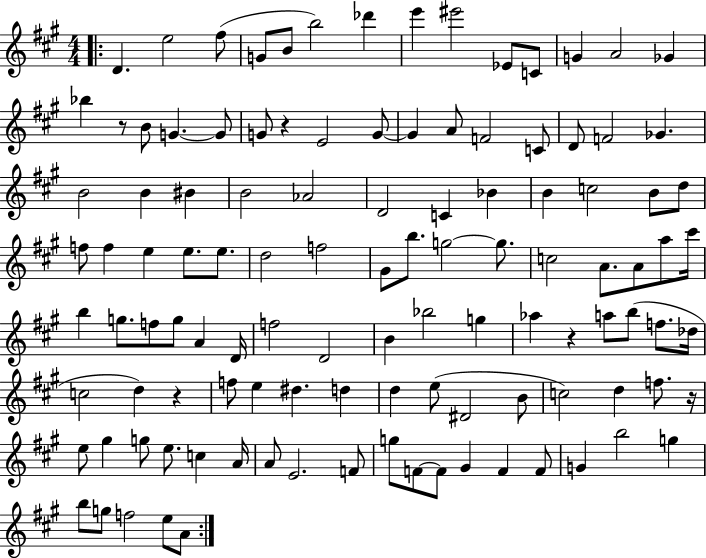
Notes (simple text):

D4/q. E5/h F#5/e G4/e B4/e B5/h Db6/q E6/q E#6/h Eb4/e C4/e G4/q A4/h Gb4/q Bb5/q R/e B4/e G4/q. G4/e G4/e R/q E4/h G4/e G4/q A4/e F4/h C4/e D4/e F4/h Gb4/q. B4/h B4/q B#4/q B4/h Ab4/h D4/h C4/q Bb4/q B4/q C5/h B4/e D5/e F5/e F5/q E5/q E5/e. E5/e. D5/h F5/h G#4/e B5/e. G5/h G5/e. C5/h A4/e. A4/e A5/e C#6/s B5/q G5/e. F5/e G5/e A4/q D4/s F5/h D4/h B4/q Bb5/h G5/q Ab5/q R/q A5/e B5/e F5/e. Db5/s C5/h D5/q R/q F5/e E5/q D#5/q. D5/q D5/q E5/e D#4/h B4/e C5/h D5/q F5/e. R/s E5/e G#5/q G5/e E5/e. C5/q A4/s A4/e E4/h. F4/e G5/e F4/e F4/e G#4/q F4/q F4/e G4/q B5/h G5/q B5/e G5/e F5/h E5/e A4/e